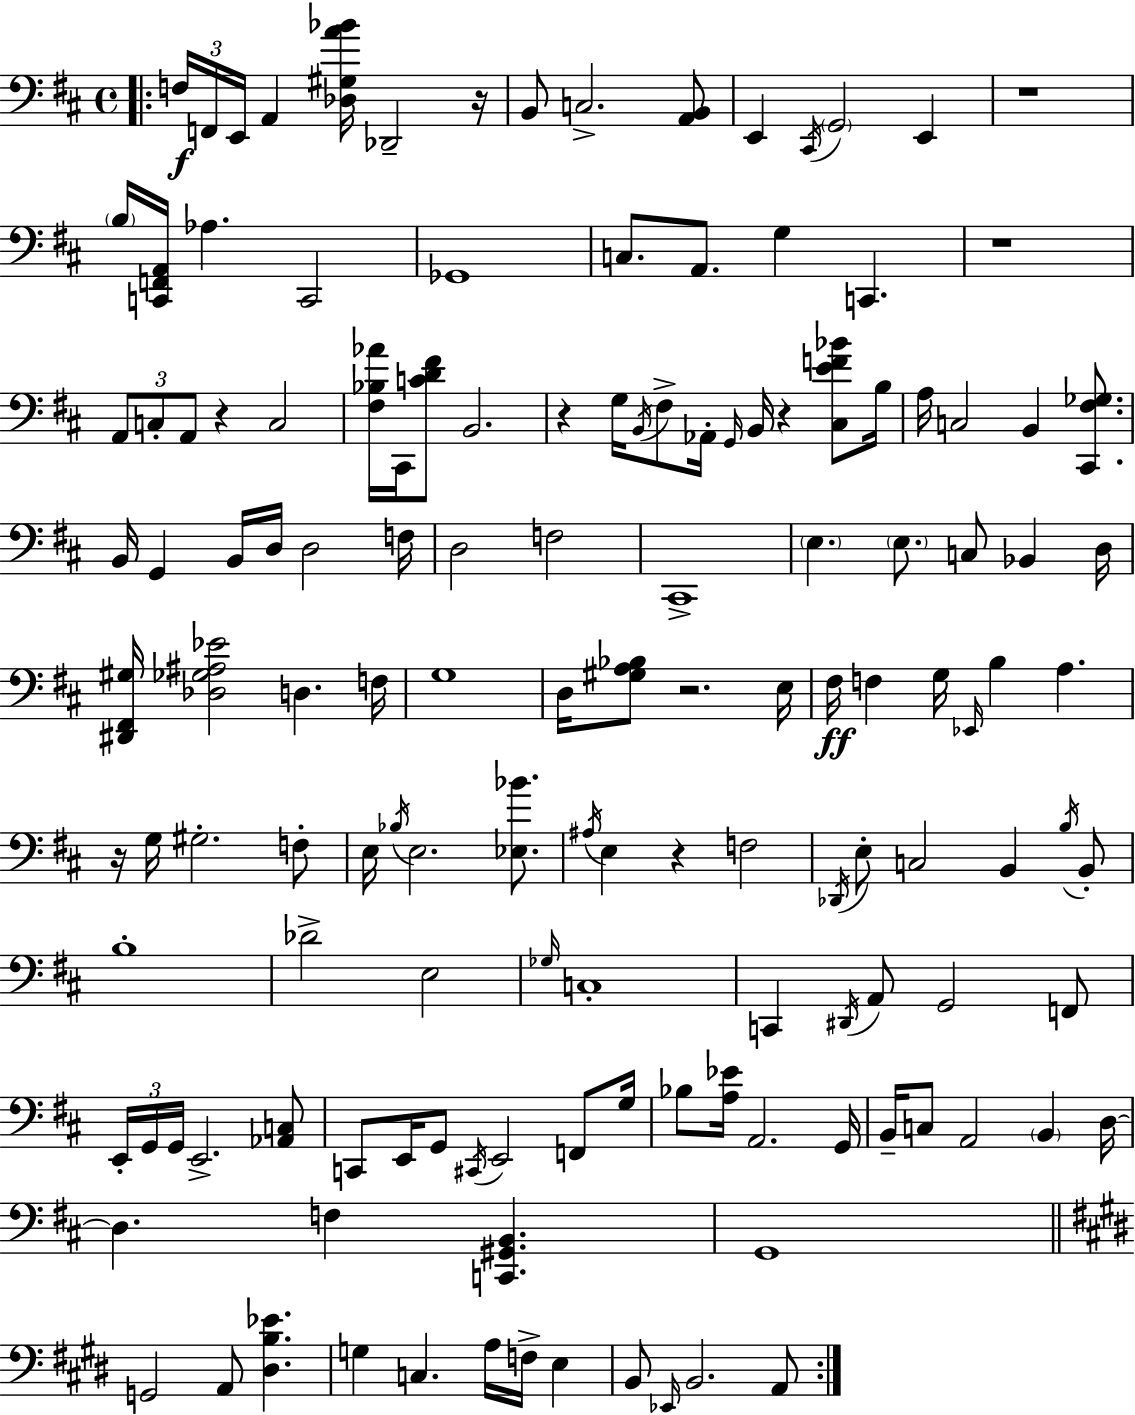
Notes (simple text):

3(F3/s F2/s E2/s) A2/q [Db3,G#3,A4,Bb4]/s Db2/h R/s B2/e C3/h. [A2,B2]/e E2/q {C#2/s} G2/h E2/q R/w B3/s [C2,F2,A2]/s Ab3/q. C2/h Gb2/w C3/e. A2/e. G3/q C2/q. R/w 3(A2/e C3/e A2/e) R/q C3/h [F#3,Bb3,Ab4]/s C#2/s [C4,D4,F#4]/e B2/h. R/q G3/s {B2/s} F#3/e Ab2/s {G2/s} B2/s R/q [C#3,E4,F4,Bb4]/e B3/s A3/s C3/h B2/q [C#2,F#3,Gb3]/e. B2/s G2/q B2/s D3/s D3/h F3/s D3/h F3/h C#2/w E3/q. E3/e. C3/e Bb2/q D3/s [D#2,F#2,G#3]/s [Db3,Gb3,A#3,Eb4]/h D3/q. F3/s G3/w D3/s [G#3,A3,Bb3]/e R/h. E3/s F#3/s F3/q G3/s {Eb2/s} B3/q A3/q. R/s G3/s G#3/h. F3/e E3/s {Bb3/s} E3/h. [Eb3,Bb4]/e. {A#3/s} E3/q R/q F3/h {Db2/s} E3/e C3/h B2/q {B3/s} B2/e B3/w Db4/h E3/h {Gb3/s} C3/w C2/q {D#2/s} A2/e G2/h F2/e 3(E2/s G2/s G2/s) E2/h. [Ab2,C3]/e C2/e E2/s G2/e {C#2/s} E2/h F2/e G3/s Bb3/e [A3,Eb4]/s A2/h. G2/s B2/s C3/e A2/h B2/q D3/s D3/q. F3/q [C2,G#2,B2]/q. G2/w G2/h A2/e [D#3,B3,Eb4]/q. G3/q C3/q. A3/s F3/s E3/q B2/e {Eb2/s} B2/h. A2/e